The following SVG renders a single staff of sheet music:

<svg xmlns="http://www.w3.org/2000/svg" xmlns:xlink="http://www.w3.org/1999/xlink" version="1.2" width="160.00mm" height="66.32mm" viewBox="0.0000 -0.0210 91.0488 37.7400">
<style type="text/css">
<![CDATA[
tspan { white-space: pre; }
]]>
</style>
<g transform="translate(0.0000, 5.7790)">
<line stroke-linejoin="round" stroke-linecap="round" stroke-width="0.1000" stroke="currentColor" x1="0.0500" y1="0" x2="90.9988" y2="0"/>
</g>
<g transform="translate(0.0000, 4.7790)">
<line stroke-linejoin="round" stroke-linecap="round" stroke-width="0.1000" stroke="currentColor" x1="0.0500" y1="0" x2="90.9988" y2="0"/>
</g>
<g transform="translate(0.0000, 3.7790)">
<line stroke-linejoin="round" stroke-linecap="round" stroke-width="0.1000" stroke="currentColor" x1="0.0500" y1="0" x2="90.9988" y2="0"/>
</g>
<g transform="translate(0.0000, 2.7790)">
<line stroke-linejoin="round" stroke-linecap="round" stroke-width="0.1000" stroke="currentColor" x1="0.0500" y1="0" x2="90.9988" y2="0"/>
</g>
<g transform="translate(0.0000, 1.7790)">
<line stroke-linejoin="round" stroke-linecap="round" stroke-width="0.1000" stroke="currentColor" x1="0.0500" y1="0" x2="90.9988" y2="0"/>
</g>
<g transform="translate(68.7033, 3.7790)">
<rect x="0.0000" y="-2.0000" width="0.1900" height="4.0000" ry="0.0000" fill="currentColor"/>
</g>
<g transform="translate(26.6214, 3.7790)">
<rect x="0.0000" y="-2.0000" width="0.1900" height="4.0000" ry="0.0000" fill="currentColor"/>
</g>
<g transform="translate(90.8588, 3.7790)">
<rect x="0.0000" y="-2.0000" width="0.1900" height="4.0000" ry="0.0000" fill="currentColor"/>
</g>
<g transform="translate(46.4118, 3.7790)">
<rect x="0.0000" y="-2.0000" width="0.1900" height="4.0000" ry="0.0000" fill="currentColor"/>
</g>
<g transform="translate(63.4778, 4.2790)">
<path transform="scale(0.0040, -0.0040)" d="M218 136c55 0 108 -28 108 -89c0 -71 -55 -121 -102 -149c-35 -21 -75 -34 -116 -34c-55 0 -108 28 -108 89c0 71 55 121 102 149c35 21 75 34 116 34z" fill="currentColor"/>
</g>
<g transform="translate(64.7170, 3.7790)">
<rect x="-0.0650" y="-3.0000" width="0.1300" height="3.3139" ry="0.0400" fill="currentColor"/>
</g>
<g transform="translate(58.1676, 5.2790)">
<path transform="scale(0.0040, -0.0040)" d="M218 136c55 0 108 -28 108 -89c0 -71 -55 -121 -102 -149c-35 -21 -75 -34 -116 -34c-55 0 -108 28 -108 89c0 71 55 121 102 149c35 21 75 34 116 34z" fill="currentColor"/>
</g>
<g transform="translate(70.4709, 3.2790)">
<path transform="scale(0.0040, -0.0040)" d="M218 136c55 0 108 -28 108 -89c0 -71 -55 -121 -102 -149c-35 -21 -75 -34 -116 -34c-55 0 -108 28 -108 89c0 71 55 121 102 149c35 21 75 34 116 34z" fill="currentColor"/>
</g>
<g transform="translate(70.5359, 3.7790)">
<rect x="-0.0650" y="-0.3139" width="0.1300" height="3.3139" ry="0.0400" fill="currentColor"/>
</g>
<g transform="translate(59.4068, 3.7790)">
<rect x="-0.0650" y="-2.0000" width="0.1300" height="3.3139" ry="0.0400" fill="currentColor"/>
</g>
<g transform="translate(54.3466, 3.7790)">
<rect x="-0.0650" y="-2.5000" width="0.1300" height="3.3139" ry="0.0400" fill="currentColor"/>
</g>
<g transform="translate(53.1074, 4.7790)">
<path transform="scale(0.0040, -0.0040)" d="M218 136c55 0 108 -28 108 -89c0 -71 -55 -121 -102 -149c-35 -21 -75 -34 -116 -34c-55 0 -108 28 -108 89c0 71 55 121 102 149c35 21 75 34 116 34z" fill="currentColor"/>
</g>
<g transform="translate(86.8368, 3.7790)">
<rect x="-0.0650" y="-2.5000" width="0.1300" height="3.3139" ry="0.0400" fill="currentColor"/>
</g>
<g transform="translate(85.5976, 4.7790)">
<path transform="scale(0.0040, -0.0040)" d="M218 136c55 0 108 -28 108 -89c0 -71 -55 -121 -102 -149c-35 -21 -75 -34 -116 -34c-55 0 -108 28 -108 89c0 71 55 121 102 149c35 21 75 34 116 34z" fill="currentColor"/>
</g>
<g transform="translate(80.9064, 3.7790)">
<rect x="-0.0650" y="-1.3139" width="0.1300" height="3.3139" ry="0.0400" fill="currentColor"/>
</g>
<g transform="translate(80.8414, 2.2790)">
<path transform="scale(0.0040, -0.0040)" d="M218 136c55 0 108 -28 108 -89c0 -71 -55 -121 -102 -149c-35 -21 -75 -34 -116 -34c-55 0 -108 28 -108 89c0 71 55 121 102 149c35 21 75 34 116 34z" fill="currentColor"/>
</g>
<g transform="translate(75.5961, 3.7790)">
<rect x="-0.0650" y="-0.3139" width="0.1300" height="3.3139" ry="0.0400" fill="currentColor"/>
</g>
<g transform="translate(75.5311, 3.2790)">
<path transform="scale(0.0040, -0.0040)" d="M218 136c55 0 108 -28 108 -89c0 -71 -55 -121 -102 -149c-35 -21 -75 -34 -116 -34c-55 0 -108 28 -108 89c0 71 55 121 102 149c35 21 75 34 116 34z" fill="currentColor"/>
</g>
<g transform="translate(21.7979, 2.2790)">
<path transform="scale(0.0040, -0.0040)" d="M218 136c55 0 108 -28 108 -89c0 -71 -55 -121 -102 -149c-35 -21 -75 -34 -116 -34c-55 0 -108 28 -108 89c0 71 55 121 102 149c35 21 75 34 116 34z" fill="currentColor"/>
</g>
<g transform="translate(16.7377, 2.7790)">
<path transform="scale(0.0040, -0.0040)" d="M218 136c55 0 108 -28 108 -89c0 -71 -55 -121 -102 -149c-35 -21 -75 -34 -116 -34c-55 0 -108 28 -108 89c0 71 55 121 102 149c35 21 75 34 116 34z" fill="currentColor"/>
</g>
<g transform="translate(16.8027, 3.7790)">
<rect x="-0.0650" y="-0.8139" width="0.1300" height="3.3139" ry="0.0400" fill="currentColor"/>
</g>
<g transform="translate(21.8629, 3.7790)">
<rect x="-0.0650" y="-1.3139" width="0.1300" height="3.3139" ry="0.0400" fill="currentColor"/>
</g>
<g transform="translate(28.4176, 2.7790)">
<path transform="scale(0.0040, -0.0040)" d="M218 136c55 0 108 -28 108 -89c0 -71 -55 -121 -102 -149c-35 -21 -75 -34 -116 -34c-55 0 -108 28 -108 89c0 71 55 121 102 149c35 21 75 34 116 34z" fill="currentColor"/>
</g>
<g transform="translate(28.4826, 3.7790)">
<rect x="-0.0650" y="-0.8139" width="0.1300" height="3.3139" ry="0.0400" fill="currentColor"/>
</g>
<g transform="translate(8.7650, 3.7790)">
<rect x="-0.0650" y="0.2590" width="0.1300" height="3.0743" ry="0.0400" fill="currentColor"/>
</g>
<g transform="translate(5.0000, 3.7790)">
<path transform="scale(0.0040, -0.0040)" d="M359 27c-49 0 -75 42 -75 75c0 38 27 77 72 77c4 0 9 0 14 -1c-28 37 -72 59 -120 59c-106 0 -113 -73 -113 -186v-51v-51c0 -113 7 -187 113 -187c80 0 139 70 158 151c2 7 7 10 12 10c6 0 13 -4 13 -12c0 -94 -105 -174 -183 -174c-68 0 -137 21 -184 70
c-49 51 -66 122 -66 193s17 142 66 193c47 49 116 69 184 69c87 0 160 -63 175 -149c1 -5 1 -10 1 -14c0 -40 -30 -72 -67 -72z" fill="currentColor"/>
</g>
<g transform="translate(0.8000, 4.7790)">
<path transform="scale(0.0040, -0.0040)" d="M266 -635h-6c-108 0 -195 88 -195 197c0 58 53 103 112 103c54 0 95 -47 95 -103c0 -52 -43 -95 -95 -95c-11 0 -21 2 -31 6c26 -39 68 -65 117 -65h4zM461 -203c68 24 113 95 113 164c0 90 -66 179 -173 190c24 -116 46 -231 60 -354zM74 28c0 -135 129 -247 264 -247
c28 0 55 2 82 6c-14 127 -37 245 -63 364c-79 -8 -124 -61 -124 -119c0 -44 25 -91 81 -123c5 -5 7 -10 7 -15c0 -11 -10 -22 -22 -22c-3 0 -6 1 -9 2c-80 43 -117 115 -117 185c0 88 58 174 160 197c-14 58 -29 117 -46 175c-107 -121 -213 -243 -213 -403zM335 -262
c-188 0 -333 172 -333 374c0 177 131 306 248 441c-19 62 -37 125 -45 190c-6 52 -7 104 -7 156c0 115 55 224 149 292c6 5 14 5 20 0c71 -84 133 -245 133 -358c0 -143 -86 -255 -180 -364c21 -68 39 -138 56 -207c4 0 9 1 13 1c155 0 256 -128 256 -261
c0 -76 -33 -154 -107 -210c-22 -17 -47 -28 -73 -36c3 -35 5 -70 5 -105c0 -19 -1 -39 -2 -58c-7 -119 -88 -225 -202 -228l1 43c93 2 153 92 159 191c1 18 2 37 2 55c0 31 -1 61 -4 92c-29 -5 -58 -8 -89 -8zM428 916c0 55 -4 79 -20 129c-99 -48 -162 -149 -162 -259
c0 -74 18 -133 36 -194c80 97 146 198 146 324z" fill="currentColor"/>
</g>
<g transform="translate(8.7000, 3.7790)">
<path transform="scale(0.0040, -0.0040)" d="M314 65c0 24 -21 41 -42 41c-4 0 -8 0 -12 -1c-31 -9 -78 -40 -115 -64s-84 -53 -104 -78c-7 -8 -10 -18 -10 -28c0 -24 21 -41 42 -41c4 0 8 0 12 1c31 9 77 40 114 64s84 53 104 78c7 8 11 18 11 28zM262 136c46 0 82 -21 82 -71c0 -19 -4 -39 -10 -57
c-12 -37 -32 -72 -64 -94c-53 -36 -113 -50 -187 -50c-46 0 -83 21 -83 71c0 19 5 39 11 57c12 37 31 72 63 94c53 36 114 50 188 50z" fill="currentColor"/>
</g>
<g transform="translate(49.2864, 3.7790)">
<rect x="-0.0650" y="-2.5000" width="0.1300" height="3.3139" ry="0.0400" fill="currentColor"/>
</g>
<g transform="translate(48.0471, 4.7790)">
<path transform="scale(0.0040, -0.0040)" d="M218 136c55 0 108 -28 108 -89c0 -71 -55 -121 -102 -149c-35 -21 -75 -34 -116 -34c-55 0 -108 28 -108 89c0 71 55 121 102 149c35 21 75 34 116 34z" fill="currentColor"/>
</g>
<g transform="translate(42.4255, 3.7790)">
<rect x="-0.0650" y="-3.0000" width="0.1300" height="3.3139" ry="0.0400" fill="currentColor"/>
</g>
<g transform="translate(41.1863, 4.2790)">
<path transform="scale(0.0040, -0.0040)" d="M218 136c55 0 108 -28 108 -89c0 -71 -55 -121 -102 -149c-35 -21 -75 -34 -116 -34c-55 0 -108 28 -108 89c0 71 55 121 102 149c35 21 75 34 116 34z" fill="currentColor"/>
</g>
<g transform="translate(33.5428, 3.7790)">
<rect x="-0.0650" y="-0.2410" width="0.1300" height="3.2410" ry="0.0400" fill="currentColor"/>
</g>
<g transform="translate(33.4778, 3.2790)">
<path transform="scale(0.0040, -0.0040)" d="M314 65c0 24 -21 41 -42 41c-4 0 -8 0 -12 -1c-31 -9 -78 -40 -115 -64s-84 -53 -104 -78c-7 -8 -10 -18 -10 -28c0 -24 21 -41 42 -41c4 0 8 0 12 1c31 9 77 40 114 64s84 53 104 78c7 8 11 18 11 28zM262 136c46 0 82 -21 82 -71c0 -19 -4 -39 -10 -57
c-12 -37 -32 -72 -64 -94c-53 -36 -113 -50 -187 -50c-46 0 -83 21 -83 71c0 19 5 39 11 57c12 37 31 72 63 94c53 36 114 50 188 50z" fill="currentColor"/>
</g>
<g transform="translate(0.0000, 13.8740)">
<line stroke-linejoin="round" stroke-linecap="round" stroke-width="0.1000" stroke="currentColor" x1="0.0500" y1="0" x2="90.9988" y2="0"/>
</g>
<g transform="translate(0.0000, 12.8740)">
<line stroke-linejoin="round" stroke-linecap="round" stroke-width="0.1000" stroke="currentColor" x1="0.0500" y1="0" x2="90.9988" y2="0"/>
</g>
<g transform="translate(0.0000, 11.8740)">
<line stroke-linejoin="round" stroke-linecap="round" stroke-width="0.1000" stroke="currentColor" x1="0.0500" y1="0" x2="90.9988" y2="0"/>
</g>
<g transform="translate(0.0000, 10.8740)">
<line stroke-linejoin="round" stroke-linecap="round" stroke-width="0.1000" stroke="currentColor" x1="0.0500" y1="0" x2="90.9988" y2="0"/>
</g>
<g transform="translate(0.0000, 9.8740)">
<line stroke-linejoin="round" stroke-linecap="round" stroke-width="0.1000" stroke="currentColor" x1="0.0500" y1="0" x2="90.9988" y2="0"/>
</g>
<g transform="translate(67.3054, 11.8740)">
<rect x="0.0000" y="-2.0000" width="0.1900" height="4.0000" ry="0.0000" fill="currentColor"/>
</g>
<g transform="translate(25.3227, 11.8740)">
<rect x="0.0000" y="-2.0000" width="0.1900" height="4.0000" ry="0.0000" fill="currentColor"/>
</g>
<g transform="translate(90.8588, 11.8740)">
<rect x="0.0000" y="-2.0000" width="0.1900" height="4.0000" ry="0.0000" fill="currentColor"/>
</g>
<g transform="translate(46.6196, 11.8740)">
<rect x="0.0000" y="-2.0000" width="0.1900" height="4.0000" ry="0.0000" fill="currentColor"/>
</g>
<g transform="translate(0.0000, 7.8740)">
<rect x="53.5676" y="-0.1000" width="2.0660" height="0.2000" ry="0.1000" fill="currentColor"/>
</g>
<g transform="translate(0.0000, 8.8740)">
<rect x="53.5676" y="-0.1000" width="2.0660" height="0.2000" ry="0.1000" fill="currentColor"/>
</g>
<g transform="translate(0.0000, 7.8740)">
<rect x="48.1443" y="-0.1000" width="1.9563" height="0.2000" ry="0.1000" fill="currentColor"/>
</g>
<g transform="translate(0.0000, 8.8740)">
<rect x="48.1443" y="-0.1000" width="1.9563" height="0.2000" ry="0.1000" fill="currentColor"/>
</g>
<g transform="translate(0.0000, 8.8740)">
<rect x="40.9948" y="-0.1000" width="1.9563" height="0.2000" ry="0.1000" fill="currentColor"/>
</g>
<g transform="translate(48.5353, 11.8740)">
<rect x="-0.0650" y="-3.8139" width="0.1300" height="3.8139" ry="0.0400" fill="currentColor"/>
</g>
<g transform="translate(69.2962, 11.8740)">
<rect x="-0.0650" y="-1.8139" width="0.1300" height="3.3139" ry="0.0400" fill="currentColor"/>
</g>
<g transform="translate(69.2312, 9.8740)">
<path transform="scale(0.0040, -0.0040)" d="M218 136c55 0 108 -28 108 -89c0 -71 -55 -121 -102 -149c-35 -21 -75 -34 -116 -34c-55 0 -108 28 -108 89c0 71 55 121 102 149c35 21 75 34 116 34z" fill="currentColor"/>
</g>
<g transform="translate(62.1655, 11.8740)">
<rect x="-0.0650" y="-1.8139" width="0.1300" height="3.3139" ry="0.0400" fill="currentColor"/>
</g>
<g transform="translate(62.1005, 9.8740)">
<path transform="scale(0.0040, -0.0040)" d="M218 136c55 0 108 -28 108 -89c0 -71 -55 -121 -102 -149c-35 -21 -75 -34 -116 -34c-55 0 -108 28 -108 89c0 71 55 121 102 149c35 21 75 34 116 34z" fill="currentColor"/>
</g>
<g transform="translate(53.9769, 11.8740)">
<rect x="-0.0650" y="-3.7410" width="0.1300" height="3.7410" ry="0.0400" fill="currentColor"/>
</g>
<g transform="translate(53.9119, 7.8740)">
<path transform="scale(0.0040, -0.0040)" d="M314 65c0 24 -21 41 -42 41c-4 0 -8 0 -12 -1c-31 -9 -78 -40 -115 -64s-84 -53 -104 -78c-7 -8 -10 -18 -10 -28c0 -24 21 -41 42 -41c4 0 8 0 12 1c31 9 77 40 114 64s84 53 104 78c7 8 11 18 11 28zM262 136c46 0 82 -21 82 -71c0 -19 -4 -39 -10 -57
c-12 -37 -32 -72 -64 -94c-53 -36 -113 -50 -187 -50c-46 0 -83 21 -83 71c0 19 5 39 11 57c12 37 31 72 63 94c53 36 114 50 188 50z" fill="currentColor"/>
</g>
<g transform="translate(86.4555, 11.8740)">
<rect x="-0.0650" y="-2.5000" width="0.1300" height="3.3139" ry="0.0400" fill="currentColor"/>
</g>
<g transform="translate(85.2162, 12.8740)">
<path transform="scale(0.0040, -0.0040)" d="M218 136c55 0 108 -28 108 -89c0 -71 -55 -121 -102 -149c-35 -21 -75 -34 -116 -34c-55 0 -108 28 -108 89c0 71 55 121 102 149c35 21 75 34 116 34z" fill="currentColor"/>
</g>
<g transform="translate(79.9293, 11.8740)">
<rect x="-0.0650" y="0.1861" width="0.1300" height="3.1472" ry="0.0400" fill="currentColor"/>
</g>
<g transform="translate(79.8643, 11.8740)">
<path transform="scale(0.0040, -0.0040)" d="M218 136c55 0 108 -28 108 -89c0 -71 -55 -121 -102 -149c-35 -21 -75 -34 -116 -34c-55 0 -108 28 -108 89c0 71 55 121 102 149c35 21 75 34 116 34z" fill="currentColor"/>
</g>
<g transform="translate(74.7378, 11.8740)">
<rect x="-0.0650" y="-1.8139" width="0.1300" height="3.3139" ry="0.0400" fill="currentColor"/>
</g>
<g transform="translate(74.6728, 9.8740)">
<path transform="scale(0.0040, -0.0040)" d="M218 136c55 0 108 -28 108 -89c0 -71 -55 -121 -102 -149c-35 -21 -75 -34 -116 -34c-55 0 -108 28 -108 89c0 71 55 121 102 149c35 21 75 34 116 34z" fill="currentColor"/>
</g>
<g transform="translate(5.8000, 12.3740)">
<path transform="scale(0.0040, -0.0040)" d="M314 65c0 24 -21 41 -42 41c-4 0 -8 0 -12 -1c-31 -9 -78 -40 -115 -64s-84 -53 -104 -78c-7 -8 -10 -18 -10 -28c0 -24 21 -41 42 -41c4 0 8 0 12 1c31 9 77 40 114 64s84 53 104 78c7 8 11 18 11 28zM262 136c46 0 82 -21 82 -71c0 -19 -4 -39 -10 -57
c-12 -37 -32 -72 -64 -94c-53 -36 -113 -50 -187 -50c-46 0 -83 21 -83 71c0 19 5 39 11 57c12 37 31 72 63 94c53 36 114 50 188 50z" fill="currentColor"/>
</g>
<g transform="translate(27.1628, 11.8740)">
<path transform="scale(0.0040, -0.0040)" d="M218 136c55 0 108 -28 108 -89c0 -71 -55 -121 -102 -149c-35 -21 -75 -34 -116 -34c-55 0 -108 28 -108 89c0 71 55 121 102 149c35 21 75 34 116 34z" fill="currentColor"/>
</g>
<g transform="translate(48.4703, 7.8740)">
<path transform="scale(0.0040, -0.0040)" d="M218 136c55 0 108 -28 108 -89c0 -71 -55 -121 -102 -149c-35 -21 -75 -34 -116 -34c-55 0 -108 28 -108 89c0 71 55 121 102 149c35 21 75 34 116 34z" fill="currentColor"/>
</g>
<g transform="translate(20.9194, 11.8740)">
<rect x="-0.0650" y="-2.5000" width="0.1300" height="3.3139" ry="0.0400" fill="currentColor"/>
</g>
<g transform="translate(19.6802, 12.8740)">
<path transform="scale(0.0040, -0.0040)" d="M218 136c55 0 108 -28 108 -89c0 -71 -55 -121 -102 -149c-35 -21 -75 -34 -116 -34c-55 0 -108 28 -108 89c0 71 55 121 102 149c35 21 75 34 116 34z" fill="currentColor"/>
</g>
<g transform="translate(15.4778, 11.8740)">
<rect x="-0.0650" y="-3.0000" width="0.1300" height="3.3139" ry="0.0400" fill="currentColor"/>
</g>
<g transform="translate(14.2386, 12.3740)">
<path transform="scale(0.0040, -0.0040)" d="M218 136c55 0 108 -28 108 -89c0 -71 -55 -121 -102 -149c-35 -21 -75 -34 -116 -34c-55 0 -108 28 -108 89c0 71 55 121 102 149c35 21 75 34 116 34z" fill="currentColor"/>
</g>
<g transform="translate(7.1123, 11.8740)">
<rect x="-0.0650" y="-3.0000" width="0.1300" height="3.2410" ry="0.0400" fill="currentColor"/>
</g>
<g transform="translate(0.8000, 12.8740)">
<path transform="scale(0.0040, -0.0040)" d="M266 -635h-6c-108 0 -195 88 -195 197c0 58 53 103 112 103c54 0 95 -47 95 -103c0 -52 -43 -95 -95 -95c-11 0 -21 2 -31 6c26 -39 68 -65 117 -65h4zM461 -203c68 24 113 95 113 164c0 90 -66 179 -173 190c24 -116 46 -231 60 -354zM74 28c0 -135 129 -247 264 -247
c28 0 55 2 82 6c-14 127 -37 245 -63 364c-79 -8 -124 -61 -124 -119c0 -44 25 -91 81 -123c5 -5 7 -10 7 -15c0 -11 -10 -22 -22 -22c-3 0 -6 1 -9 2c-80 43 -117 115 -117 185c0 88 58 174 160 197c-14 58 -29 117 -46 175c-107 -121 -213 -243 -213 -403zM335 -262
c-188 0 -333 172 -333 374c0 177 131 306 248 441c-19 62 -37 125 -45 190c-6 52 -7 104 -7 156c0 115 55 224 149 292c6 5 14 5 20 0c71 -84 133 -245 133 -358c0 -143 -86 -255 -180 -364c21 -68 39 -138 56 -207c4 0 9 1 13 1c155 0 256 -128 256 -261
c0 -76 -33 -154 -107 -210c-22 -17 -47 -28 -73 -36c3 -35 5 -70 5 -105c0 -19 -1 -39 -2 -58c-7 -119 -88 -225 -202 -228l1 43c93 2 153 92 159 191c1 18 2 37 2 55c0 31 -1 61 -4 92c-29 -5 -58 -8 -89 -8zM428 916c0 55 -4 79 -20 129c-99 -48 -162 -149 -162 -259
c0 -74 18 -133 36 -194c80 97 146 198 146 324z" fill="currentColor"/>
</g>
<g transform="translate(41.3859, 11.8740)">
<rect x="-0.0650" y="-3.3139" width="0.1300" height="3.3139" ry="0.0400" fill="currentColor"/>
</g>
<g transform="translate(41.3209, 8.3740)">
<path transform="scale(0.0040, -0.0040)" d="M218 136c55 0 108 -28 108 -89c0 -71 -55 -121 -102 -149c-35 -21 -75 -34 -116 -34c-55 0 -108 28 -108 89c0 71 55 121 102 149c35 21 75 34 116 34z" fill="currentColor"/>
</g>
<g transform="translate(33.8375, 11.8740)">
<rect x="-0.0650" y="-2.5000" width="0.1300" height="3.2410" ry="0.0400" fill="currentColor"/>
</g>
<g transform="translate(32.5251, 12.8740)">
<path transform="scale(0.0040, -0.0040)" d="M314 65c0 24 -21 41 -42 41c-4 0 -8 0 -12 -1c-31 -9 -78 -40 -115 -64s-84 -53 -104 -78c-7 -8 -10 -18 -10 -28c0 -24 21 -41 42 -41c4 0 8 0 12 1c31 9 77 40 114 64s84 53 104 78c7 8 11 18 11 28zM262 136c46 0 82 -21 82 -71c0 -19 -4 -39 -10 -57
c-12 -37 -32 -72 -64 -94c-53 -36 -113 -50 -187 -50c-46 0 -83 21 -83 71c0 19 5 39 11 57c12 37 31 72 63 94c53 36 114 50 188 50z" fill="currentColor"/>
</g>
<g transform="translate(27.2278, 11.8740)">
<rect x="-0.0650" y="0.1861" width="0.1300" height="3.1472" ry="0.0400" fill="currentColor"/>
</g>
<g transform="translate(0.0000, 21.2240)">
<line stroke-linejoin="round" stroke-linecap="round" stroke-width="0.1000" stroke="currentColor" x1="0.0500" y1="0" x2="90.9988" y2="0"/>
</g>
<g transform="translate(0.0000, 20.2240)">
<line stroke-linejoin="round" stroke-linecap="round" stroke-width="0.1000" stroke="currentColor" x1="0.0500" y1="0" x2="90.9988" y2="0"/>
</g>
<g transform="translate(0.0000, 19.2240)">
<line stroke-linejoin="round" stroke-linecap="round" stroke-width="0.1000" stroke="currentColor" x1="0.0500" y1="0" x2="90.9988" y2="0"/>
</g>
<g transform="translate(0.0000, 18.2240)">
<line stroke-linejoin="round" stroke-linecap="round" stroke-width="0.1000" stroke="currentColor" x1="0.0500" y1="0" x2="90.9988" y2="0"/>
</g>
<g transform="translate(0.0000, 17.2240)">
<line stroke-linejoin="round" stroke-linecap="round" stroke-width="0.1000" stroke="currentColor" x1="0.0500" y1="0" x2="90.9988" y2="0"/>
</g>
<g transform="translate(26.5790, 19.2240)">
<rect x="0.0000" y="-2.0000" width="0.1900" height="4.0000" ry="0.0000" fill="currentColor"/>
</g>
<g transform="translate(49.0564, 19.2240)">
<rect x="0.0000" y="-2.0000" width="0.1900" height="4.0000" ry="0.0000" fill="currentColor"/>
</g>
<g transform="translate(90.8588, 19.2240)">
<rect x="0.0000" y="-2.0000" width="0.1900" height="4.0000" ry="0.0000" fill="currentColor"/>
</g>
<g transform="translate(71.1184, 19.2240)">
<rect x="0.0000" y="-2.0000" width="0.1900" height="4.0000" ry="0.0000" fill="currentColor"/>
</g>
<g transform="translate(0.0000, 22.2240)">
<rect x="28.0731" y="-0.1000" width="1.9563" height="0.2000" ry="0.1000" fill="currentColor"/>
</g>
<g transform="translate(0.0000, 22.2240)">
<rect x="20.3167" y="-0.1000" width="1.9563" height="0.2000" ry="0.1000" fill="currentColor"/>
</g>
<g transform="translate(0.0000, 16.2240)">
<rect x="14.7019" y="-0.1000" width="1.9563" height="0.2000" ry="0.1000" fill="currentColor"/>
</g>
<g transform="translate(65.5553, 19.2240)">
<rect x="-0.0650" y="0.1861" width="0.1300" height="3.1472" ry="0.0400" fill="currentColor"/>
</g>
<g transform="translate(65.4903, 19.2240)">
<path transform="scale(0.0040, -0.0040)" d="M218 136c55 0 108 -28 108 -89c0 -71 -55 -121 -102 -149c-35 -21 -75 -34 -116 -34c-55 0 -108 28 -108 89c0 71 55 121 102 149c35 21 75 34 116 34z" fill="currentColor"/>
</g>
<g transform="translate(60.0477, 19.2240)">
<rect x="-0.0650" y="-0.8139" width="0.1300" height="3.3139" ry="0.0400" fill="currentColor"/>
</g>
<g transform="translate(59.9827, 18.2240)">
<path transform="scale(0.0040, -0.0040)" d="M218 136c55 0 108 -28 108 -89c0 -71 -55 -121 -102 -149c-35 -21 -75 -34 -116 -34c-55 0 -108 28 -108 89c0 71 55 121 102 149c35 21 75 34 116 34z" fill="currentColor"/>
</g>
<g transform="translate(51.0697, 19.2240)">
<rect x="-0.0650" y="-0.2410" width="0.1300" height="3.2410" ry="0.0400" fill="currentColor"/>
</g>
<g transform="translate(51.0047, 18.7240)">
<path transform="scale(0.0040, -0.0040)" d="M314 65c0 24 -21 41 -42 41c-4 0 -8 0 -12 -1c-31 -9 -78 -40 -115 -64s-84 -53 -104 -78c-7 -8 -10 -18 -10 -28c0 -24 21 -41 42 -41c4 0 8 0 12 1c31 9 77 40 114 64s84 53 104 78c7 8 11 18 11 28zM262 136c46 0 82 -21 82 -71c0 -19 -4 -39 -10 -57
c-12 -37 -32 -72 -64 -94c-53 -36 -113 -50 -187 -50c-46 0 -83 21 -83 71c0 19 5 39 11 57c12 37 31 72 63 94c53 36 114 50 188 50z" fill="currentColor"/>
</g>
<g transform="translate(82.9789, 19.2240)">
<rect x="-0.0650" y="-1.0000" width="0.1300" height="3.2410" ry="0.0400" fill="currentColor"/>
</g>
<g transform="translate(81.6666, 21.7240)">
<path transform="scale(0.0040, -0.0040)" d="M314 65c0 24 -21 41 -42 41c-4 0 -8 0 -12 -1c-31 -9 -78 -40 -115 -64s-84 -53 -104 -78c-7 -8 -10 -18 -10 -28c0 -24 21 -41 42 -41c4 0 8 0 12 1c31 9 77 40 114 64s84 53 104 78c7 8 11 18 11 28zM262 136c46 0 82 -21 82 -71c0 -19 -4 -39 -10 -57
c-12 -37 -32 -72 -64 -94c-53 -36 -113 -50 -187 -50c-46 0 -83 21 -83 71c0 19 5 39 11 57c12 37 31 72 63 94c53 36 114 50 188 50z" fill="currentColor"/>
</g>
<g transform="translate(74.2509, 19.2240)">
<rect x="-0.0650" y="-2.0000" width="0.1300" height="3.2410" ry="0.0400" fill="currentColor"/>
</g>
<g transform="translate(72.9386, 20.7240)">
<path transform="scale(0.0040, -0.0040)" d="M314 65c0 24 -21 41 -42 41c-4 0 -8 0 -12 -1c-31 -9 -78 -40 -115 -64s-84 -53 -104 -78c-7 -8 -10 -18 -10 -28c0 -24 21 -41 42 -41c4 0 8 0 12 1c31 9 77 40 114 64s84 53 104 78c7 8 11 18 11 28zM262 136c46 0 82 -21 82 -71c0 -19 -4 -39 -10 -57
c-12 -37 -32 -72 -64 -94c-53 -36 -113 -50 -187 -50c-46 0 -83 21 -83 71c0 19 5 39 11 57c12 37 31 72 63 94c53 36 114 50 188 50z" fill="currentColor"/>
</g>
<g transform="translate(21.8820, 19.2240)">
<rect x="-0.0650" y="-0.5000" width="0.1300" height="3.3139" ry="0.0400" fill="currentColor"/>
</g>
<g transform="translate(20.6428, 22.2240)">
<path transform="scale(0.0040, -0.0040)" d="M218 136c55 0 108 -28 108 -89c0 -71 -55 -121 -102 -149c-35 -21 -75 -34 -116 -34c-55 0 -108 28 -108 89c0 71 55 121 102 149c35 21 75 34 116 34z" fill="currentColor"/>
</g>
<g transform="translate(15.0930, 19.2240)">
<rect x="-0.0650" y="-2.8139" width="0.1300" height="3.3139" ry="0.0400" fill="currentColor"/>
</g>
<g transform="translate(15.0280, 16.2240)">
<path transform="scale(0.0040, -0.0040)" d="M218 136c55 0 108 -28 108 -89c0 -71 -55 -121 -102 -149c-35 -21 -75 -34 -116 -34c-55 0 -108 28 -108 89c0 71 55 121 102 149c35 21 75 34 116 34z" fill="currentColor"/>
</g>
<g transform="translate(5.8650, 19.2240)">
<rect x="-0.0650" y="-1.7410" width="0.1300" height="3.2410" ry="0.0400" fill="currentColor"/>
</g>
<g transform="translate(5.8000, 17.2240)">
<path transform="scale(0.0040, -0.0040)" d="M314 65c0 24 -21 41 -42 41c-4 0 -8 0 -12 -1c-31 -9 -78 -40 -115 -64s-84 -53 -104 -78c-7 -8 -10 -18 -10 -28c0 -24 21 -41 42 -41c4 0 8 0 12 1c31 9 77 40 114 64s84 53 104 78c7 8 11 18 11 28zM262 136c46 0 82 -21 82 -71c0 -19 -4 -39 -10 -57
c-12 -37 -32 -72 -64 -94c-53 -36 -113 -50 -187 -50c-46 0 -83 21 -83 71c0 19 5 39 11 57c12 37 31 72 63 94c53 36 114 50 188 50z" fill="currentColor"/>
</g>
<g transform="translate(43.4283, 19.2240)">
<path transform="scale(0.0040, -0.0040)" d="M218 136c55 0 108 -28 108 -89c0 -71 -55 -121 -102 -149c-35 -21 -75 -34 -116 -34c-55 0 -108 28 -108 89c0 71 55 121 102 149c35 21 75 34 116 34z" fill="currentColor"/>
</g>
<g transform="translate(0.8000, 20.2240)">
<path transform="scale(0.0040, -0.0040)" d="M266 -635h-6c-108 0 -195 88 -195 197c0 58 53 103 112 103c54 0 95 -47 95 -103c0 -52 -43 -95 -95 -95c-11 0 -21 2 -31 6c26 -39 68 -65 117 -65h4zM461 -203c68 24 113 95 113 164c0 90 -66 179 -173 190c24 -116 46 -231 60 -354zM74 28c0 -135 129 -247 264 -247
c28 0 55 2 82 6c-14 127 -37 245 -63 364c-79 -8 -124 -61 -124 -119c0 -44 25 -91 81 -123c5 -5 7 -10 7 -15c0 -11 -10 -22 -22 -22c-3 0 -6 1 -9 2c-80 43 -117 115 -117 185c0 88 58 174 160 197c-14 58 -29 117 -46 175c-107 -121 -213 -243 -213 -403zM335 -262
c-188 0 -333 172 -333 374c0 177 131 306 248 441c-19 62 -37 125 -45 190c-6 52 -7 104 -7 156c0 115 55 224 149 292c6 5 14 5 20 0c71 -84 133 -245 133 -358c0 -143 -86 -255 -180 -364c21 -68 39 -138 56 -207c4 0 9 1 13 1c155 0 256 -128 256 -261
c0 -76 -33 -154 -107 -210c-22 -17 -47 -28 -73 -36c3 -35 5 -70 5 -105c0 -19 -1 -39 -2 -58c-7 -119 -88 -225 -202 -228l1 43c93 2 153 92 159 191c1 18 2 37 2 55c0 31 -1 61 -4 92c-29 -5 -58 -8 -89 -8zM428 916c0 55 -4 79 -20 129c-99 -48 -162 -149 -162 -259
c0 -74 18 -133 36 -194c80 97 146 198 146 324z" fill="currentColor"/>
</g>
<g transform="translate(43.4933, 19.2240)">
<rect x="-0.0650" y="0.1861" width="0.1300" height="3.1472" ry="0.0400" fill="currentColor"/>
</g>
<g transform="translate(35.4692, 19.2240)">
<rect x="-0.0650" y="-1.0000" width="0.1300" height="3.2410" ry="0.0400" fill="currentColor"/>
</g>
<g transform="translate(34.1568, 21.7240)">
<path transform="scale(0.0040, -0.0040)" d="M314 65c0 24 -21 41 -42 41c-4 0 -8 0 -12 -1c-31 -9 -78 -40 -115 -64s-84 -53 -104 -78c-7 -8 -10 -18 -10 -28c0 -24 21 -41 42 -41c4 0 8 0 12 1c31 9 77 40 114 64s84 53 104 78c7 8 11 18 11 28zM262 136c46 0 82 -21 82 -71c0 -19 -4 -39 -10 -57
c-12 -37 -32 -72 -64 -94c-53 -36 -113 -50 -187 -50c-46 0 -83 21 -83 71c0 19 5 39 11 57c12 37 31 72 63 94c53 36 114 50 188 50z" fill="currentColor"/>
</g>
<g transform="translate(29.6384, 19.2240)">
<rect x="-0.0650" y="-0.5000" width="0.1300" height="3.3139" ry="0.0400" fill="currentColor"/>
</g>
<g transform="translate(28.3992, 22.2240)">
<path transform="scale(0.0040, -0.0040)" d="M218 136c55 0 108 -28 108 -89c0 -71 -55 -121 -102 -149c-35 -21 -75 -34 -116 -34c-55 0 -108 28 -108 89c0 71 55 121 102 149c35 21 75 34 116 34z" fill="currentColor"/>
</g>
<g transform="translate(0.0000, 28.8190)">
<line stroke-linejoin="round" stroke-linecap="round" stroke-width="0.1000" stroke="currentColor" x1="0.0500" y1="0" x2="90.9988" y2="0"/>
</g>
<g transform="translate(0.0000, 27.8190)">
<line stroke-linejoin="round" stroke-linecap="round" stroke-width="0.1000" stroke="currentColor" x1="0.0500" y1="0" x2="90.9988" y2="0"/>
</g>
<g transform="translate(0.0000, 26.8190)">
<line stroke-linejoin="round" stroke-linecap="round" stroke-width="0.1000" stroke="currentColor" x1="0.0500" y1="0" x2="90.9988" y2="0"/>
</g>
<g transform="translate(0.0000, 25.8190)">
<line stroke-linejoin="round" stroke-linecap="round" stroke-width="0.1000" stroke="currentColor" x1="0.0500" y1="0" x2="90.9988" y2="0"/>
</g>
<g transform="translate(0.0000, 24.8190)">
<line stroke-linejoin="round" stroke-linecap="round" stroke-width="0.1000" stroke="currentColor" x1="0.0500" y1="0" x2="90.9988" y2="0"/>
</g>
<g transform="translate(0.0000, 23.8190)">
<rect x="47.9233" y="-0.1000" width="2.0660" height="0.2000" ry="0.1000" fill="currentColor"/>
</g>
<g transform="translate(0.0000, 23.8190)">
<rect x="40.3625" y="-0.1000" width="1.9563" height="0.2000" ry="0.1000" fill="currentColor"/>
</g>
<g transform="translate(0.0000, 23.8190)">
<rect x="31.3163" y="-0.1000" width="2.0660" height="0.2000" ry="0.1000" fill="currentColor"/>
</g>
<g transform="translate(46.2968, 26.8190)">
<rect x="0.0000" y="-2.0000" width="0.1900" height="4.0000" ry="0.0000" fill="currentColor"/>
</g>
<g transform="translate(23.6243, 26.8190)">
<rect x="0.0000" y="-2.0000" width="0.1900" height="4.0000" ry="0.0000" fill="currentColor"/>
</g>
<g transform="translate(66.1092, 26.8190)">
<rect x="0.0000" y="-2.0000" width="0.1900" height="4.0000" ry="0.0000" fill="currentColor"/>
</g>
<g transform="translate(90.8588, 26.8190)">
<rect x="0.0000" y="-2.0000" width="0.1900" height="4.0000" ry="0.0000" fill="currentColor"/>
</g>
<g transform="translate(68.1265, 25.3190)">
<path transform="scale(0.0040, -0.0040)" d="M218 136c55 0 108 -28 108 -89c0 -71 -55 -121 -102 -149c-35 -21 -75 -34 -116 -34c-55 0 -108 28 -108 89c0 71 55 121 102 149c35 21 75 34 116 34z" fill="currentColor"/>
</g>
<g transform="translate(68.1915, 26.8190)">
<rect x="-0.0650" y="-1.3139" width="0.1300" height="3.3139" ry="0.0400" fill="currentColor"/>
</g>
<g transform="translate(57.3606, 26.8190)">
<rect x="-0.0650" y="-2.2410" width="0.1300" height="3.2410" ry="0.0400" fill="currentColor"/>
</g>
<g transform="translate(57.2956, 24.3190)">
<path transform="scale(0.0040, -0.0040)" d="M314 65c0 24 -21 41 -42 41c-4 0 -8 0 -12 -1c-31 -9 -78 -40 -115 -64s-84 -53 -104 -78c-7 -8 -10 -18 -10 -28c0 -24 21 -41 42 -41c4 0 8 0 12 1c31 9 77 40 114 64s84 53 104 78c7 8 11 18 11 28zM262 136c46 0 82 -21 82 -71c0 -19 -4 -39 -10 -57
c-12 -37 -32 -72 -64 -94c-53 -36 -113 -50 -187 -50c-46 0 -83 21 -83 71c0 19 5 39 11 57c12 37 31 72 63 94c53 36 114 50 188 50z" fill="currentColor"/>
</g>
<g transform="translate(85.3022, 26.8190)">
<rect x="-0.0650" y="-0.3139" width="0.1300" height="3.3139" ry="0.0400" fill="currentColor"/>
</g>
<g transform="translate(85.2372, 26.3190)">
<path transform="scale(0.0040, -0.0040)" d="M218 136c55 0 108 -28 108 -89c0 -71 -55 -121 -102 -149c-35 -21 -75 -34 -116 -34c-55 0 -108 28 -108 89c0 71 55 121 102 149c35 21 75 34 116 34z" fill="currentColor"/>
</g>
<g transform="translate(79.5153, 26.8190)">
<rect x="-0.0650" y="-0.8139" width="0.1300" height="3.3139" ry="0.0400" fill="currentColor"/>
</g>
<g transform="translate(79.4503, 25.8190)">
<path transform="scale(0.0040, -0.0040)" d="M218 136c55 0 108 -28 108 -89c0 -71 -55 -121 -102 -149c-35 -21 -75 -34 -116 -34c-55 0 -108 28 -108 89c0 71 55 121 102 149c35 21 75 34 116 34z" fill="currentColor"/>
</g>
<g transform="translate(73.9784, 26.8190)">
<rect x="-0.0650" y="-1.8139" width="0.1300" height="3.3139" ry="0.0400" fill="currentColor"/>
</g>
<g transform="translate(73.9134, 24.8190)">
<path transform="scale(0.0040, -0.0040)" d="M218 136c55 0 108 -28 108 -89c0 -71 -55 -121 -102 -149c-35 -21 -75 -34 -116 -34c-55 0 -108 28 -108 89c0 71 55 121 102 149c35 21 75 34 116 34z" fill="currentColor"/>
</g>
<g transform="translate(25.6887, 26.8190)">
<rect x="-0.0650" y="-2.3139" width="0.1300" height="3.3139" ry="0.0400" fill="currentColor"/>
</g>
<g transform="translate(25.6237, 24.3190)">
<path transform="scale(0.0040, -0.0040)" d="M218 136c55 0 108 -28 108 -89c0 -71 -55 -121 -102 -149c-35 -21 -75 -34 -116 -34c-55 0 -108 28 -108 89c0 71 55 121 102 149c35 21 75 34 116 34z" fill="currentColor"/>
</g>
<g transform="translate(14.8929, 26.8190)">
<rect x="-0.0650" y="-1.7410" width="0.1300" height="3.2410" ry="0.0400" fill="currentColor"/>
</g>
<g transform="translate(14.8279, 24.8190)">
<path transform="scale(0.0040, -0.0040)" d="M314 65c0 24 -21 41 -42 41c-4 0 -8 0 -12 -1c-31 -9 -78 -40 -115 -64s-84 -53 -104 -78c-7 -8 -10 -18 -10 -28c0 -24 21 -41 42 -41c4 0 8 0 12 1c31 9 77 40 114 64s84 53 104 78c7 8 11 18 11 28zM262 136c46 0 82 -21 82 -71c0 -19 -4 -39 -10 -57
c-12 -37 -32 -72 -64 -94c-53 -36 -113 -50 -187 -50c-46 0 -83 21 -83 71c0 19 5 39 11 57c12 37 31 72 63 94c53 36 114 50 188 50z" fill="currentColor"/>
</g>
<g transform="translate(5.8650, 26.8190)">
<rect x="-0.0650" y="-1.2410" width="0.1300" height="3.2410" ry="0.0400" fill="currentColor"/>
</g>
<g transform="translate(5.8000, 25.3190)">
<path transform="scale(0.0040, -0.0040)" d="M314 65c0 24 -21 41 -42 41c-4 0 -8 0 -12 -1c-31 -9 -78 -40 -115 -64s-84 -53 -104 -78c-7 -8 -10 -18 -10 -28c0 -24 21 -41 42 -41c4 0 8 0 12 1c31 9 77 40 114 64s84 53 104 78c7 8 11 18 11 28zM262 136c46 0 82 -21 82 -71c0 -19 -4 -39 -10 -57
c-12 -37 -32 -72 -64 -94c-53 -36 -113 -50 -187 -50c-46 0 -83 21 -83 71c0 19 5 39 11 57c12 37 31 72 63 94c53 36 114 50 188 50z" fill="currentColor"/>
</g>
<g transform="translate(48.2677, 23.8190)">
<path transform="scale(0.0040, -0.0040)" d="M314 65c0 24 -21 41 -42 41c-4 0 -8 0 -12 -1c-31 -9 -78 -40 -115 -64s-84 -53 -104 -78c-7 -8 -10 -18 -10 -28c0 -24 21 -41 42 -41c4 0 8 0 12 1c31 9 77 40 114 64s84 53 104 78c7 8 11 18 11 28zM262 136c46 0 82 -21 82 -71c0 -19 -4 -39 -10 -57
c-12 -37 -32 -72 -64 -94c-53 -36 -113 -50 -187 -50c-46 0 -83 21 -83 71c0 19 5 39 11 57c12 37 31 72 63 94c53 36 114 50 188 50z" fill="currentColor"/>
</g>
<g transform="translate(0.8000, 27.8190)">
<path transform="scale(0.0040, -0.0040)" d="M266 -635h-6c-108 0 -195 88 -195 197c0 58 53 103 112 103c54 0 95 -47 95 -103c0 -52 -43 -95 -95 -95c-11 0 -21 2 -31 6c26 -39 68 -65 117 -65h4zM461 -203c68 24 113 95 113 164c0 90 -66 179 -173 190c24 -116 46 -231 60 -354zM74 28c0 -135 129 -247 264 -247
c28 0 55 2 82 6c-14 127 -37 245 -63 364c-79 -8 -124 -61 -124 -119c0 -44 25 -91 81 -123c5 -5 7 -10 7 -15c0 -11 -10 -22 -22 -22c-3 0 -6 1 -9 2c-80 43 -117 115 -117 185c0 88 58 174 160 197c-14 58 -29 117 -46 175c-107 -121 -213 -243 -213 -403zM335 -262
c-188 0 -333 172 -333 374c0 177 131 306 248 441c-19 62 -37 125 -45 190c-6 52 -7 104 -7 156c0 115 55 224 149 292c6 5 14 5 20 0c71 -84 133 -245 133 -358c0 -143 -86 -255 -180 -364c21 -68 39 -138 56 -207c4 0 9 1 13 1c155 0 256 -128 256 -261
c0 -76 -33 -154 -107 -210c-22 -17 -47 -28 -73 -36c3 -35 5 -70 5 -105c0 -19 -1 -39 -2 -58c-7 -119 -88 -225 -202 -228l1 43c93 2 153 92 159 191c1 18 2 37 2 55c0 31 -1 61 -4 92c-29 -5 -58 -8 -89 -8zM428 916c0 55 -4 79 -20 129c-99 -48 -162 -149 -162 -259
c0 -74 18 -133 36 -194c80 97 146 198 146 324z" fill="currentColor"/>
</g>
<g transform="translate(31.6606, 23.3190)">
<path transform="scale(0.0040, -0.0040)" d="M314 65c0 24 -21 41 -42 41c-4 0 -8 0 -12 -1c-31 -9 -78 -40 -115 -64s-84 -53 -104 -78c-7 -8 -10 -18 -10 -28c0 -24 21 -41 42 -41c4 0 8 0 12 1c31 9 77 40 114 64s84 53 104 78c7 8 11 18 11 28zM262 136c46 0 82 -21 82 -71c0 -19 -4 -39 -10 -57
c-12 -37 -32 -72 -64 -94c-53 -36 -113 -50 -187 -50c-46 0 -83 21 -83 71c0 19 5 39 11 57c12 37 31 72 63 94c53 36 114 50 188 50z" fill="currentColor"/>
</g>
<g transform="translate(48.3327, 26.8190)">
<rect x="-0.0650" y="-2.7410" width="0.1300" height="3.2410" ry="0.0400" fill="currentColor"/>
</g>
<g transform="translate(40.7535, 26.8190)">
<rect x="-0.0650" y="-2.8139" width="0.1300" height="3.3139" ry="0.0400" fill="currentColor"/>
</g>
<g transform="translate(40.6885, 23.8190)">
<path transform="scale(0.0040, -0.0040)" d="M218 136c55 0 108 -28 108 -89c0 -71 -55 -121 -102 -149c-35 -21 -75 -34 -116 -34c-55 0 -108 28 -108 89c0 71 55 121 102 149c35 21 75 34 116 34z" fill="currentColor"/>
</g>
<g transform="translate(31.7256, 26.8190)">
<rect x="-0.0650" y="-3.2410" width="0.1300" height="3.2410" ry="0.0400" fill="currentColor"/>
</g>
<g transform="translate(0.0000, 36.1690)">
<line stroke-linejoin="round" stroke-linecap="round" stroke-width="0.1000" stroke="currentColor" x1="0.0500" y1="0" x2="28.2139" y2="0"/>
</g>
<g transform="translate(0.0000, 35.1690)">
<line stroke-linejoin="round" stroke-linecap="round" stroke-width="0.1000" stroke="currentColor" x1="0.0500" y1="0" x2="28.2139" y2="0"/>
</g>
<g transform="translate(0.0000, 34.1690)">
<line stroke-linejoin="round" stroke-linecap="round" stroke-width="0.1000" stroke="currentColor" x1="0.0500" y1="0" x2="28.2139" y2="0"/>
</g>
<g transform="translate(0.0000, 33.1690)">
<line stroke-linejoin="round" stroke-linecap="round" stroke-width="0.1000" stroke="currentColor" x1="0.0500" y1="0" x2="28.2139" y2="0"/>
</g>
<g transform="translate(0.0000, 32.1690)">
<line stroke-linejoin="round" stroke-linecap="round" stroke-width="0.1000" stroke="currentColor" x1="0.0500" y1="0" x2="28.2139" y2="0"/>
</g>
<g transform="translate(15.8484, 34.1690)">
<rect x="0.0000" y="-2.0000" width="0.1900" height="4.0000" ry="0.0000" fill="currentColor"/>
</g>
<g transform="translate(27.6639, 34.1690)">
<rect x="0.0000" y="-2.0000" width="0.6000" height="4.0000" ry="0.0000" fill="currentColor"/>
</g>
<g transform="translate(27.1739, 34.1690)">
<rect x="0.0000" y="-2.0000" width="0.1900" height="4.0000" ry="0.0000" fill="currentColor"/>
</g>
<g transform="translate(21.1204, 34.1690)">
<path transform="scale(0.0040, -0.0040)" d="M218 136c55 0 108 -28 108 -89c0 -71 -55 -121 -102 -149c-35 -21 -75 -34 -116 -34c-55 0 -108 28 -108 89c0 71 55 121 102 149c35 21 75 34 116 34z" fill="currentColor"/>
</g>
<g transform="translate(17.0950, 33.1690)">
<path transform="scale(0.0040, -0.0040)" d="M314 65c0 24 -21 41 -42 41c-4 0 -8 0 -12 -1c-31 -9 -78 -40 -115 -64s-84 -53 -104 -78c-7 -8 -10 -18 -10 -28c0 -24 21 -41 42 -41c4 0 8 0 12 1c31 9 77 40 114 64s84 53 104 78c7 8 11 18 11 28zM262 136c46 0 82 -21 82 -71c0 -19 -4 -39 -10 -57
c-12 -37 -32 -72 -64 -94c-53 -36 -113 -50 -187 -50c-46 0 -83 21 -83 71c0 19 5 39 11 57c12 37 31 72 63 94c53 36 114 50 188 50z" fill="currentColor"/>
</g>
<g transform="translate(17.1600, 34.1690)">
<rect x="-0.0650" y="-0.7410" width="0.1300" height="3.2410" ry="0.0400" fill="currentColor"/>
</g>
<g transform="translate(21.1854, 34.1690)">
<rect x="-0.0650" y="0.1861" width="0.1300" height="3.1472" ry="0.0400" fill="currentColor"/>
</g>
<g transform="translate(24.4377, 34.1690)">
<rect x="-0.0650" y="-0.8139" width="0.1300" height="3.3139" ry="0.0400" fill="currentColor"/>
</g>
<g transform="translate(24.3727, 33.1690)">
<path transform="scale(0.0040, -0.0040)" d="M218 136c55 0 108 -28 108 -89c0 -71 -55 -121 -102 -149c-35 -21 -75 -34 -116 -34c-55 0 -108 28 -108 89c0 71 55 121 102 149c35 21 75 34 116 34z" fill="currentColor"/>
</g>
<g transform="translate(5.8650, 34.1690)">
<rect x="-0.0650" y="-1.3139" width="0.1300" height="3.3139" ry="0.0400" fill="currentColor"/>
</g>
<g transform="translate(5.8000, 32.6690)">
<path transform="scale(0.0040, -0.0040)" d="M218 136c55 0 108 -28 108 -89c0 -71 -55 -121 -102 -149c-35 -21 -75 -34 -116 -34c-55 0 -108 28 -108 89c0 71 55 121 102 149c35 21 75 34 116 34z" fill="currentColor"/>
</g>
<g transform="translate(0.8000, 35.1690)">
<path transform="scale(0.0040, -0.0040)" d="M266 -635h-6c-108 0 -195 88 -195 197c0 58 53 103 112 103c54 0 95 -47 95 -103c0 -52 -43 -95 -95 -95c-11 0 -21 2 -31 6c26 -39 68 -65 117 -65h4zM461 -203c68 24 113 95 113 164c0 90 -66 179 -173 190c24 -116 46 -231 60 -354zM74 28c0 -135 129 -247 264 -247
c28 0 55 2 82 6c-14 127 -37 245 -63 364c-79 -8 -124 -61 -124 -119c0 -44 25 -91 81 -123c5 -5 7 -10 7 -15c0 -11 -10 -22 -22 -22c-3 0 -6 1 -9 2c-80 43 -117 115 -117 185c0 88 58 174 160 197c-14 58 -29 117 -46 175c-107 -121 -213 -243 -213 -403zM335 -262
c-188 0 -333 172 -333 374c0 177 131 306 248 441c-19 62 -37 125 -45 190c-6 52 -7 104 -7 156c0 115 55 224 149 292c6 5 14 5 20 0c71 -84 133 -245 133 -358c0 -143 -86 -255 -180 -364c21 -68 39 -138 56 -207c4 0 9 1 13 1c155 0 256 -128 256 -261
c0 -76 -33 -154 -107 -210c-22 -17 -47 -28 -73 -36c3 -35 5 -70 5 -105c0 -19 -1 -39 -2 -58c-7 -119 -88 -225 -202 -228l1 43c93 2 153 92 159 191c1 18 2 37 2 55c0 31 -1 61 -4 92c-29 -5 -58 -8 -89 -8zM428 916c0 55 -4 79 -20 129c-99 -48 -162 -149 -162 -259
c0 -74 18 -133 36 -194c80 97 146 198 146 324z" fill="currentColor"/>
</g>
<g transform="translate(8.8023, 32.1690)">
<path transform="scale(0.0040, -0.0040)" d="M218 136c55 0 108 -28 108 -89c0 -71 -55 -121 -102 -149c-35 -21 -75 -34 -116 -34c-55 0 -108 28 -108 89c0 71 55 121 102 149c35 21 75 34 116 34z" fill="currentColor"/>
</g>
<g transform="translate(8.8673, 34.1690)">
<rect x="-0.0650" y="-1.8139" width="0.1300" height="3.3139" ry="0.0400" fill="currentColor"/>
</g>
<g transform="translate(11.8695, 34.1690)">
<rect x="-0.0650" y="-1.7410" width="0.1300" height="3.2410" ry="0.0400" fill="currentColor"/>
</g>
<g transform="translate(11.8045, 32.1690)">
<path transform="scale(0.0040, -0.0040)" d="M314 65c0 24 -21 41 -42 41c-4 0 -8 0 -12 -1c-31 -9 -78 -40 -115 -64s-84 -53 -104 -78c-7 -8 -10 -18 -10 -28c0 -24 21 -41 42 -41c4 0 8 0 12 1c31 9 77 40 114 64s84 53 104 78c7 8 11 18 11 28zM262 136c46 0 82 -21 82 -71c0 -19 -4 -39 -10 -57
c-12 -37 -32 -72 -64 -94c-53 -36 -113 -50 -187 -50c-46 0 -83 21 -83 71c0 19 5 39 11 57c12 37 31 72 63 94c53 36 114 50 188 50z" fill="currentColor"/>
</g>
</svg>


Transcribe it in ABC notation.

X:1
T:
M:C
L:1/8
K:C
B4 d2 e2 | d2 c4 A2 | G2 G2 F2 A2 | c2 c2 e2 G2 |
A4 A2 G2 | B2 G4 b2 | c'2 c'4 f2 | f2 f2 B2 G2 |
f4 a2 C2 | C2 D4 B2 | c4 d2 B2 | F4 D4 |
e4 f4 | g2 b4 a2 | a4 g4 | e2 f2 d2 c2 |
e2 f2 f4 | d4 B2 d2 |]